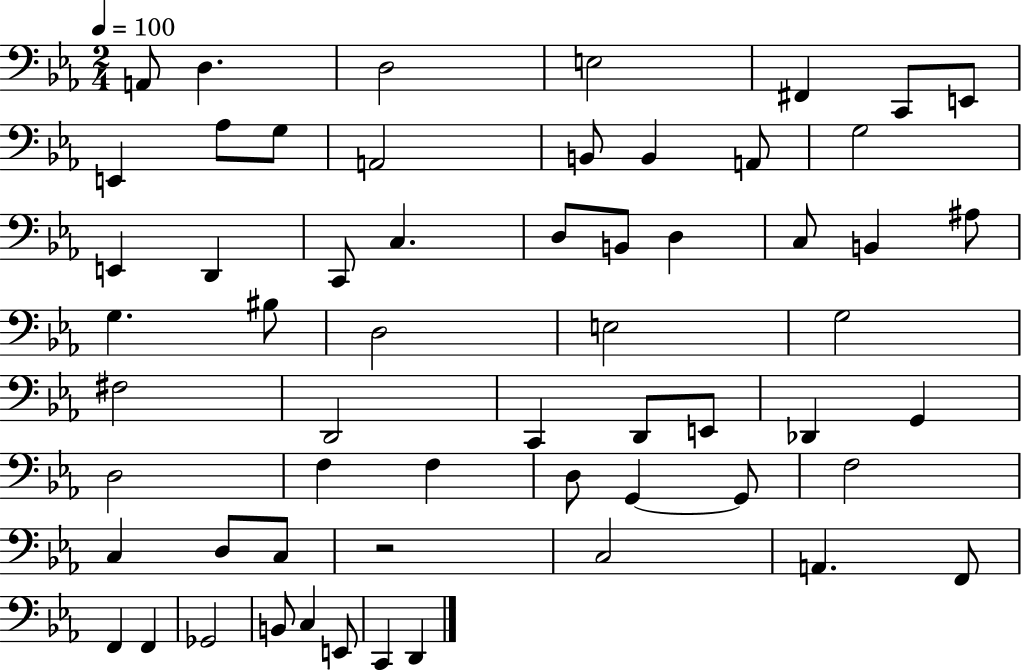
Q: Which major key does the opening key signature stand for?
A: Eb major